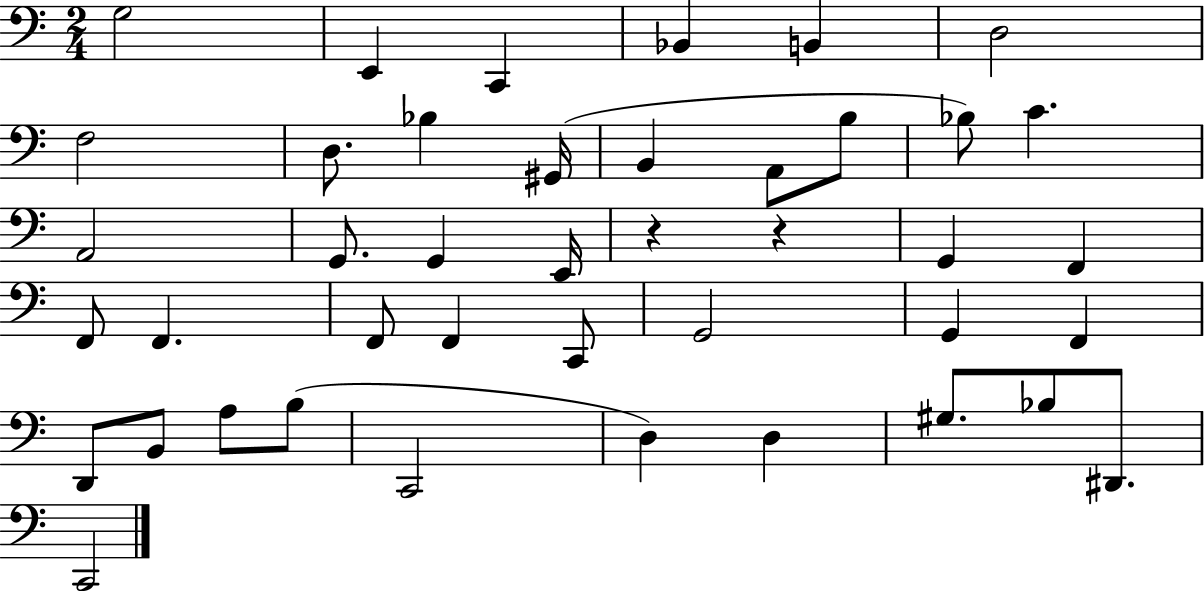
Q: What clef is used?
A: bass